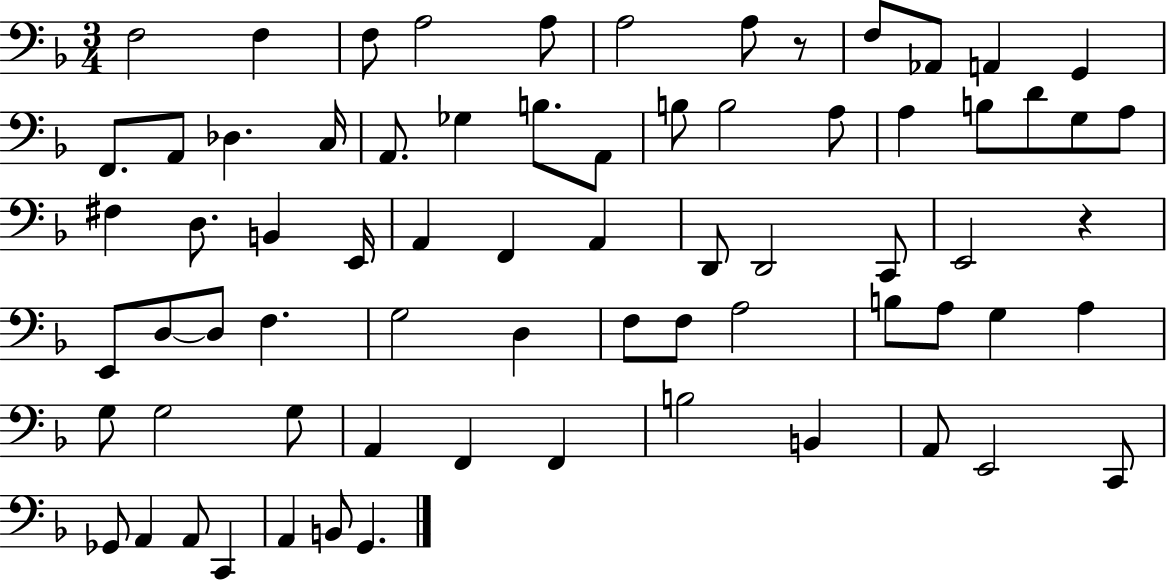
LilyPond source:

{
  \clef bass
  \numericTimeSignature
  \time 3/4
  \key f \major
  f2 f4 | f8 a2 a8 | a2 a8 r8 | f8 aes,8 a,4 g,4 | \break f,8. a,8 des4. c16 | a,8. ges4 b8. a,8 | b8 b2 a8 | a4 b8 d'8 g8 a8 | \break fis4 d8. b,4 e,16 | a,4 f,4 a,4 | d,8 d,2 c,8 | e,2 r4 | \break e,8 d8~ d8 f4. | g2 d4 | f8 f8 a2 | b8 a8 g4 a4 | \break g8 g2 g8 | a,4 f,4 f,4 | b2 b,4 | a,8 e,2 c,8 | \break ges,8 a,4 a,8 c,4 | a,4 b,8 g,4. | \bar "|."
}